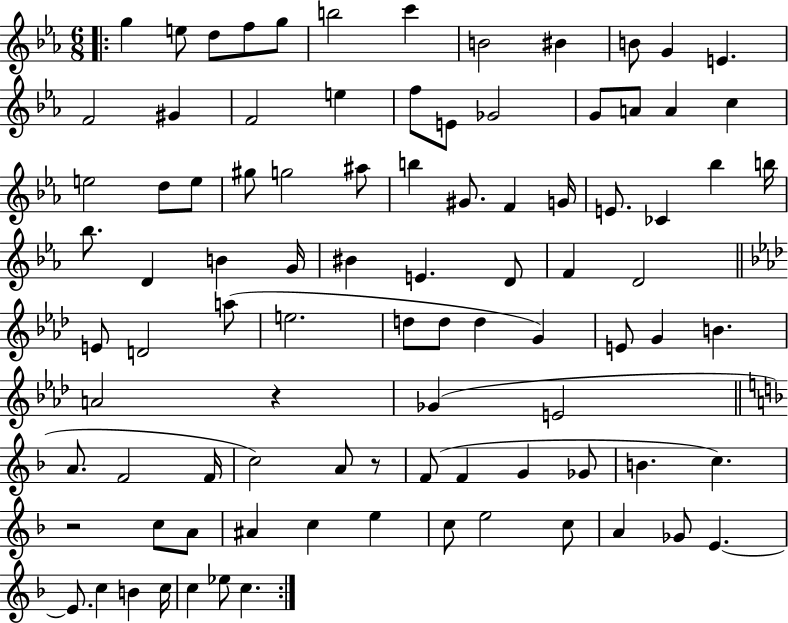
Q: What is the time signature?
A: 6/8